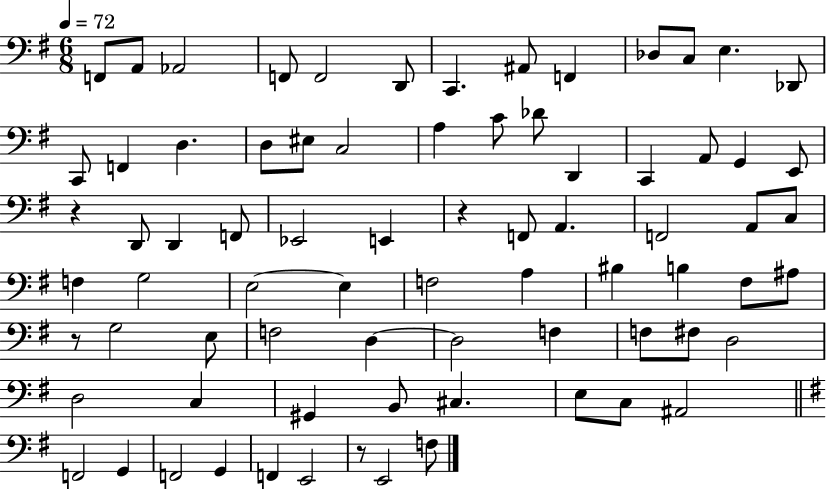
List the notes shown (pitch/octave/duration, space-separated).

F2/e A2/e Ab2/h F2/e F2/h D2/e C2/q. A#2/e F2/q Db3/e C3/e E3/q. Db2/e C2/e F2/q D3/q. D3/e E#3/e C3/h A3/q C4/e Db4/e D2/q C2/q A2/e G2/q E2/e R/q D2/e D2/q F2/e Eb2/h E2/q R/q F2/e A2/q. F2/h A2/e C3/e F3/q G3/h E3/h E3/q F3/h A3/q B#3/q B3/q F#3/e A#3/e R/e G3/h E3/e F3/h D3/q D3/h F3/q F3/e F#3/e D3/h D3/h C3/q G#2/q B2/e C#3/q. E3/e C3/e A#2/h F2/h G2/q F2/h G2/q F2/q E2/h R/e E2/h F3/e